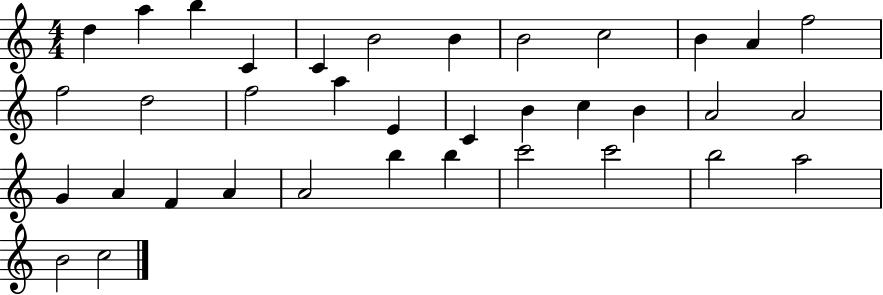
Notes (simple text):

D5/q A5/q B5/q C4/q C4/q B4/h B4/q B4/h C5/h B4/q A4/q F5/h F5/h D5/h F5/h A5/q E4/q C4/q B4/q C5/q B4/q A4/h A4/h G4/q A4/q F4/q A4/q A4/h B5/q B5/q C6/h C6/h B5/h A5/h B4/h C5/h